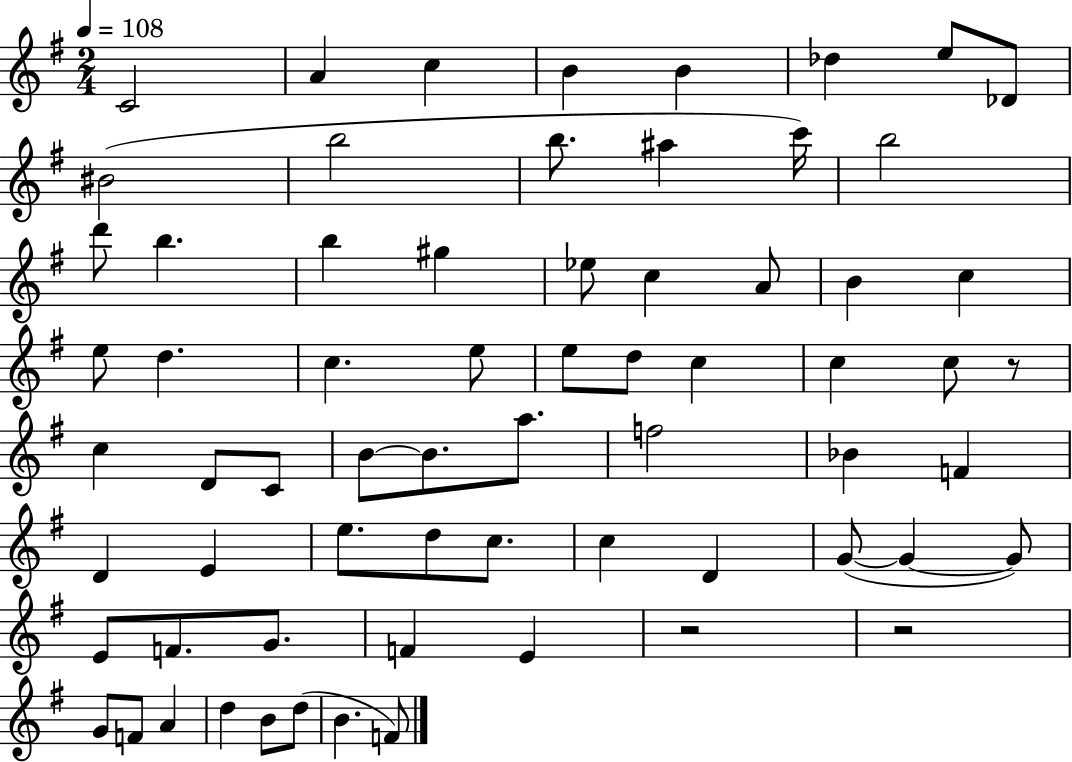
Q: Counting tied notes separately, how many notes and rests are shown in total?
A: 67